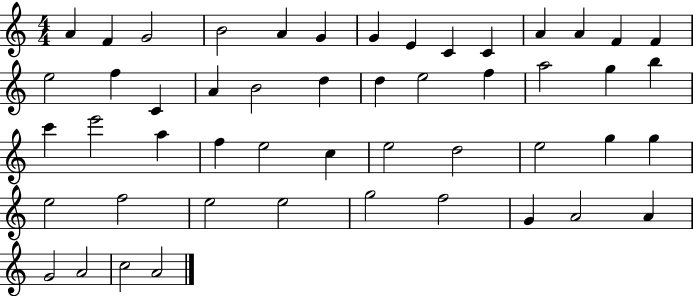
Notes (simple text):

A4/q F4/q G4/h B4/h A4/q G4/q G4/q E4/q C4/q C4/q A4/q A4/q F4/q F4/q E5/h F5/q C4/q A4/q B4/h D5/q D5/q E5/h F5/q A5/h G5/q B5/q C6/q E6/h A5/q F5/q E5/h C5/q E5/h D5/h E5/h G5/q G5/q E5/h F5/h E5/h E5/h G5/h F5/h G4/q A4/h A4/q G4/h A4/h C5/h A4/h